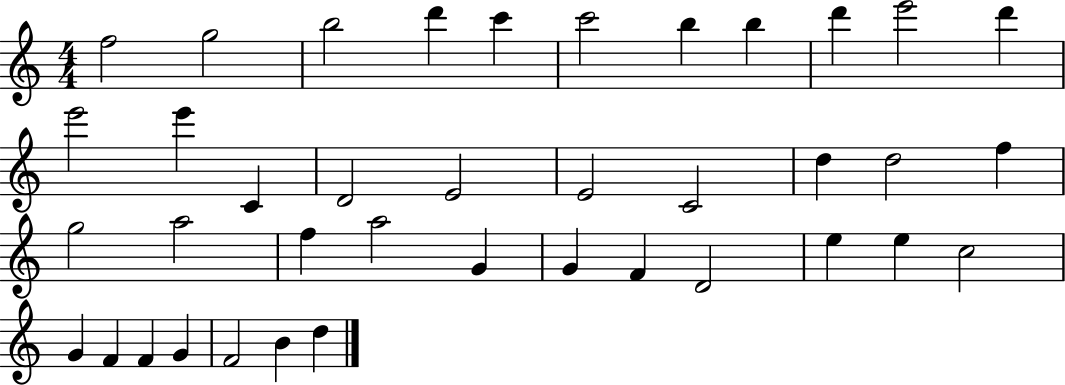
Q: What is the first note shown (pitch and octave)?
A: F5